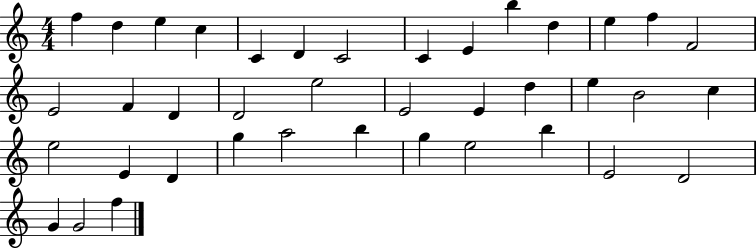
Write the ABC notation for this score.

X:1
T:
M:4/4
L:1/8
K:C
f2 d2 e2 c2 | C2 D2 C4 | C2 E2 b2 d2 | e2 f2 F4 |
E4 F2 D2 | D4 e4 | E4 E2 d2 | e2 B4 c2 |
e4 E2 D2 | g2 a4 b2 | g2 e4 b2 | E4 D4 |
G2 G4 f2 |]